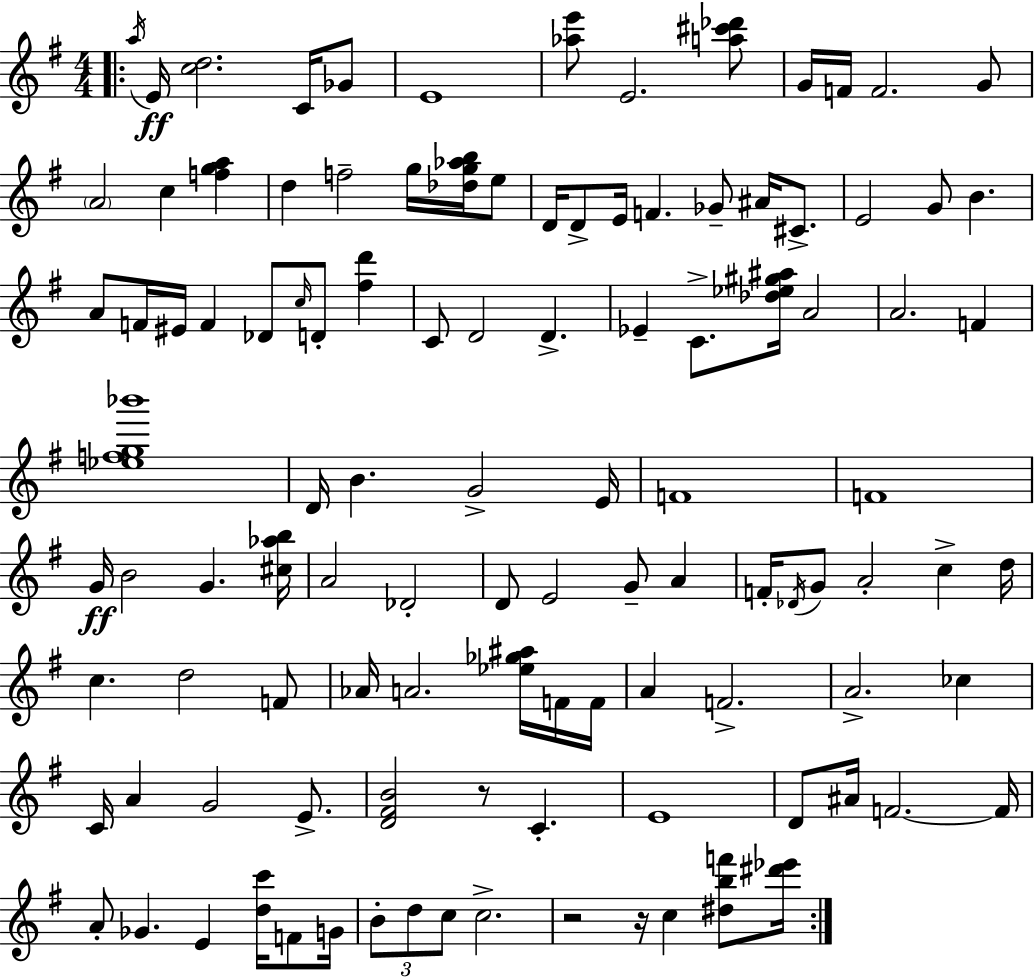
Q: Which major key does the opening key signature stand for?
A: G major